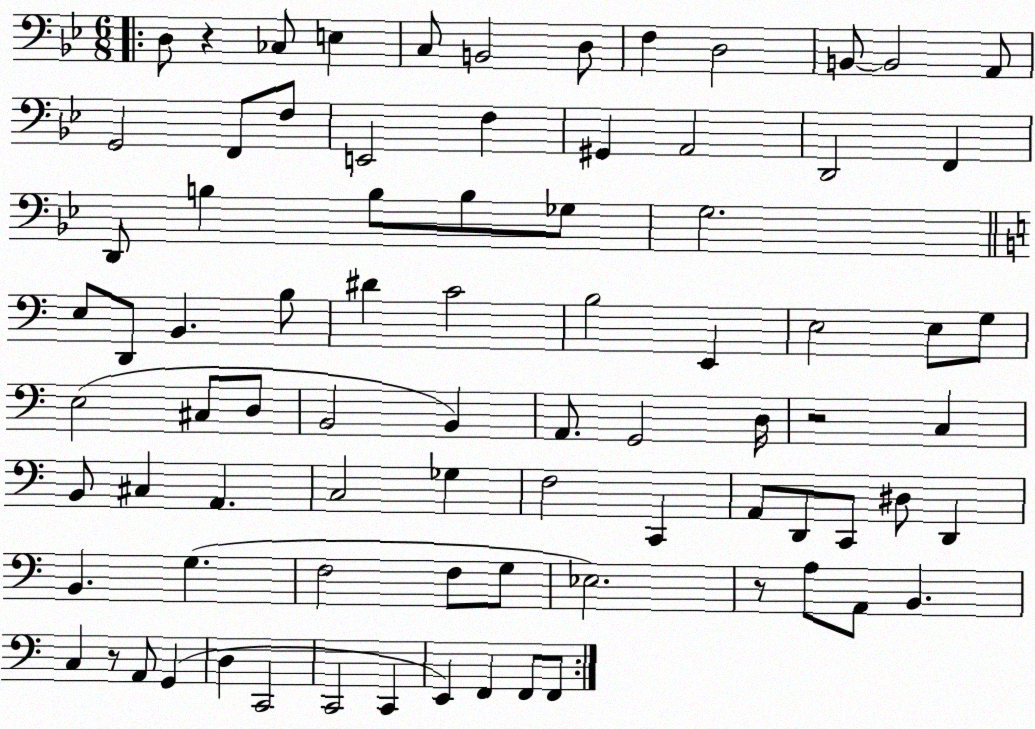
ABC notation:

X:1
T:
M:6/8
L:1/8
K:Bb clef=bass
|: D, z2 _C, =E,2 | C, =B,,4 D, | F,2 D,4 | =B,,- =B,,4 A,, |
G,,4 F,, F, | =E,,4 F,2 | ^G,,2 A,,4 | D,,4 F,,2 |
D,, =B,2 =B, =B, _G, | G,6 ||
K:Am clef=bass
E, D,, B,,3 B, | ^D2 C4 | B,4 E,,2 | E,4 E, G, |
(E,4 ^C, D, | B,,4 B,,2) | A,,3/2 G,,4 D,/2 | z4 C,2 |
B,, ^C,2 A,,3 | C,4 _G,2 | F,4 C,,2 | A,, D,, C,, ^D, =D,,2 |
B,,3 (G,3 | F,4 F, G, | _E,6) | z A, A,, B,,3 |
C,2 z A,, (G,,2 | D,2 C,,4 | C,,4 C,,2 | E,,2) F,,2 F,, F,, :|